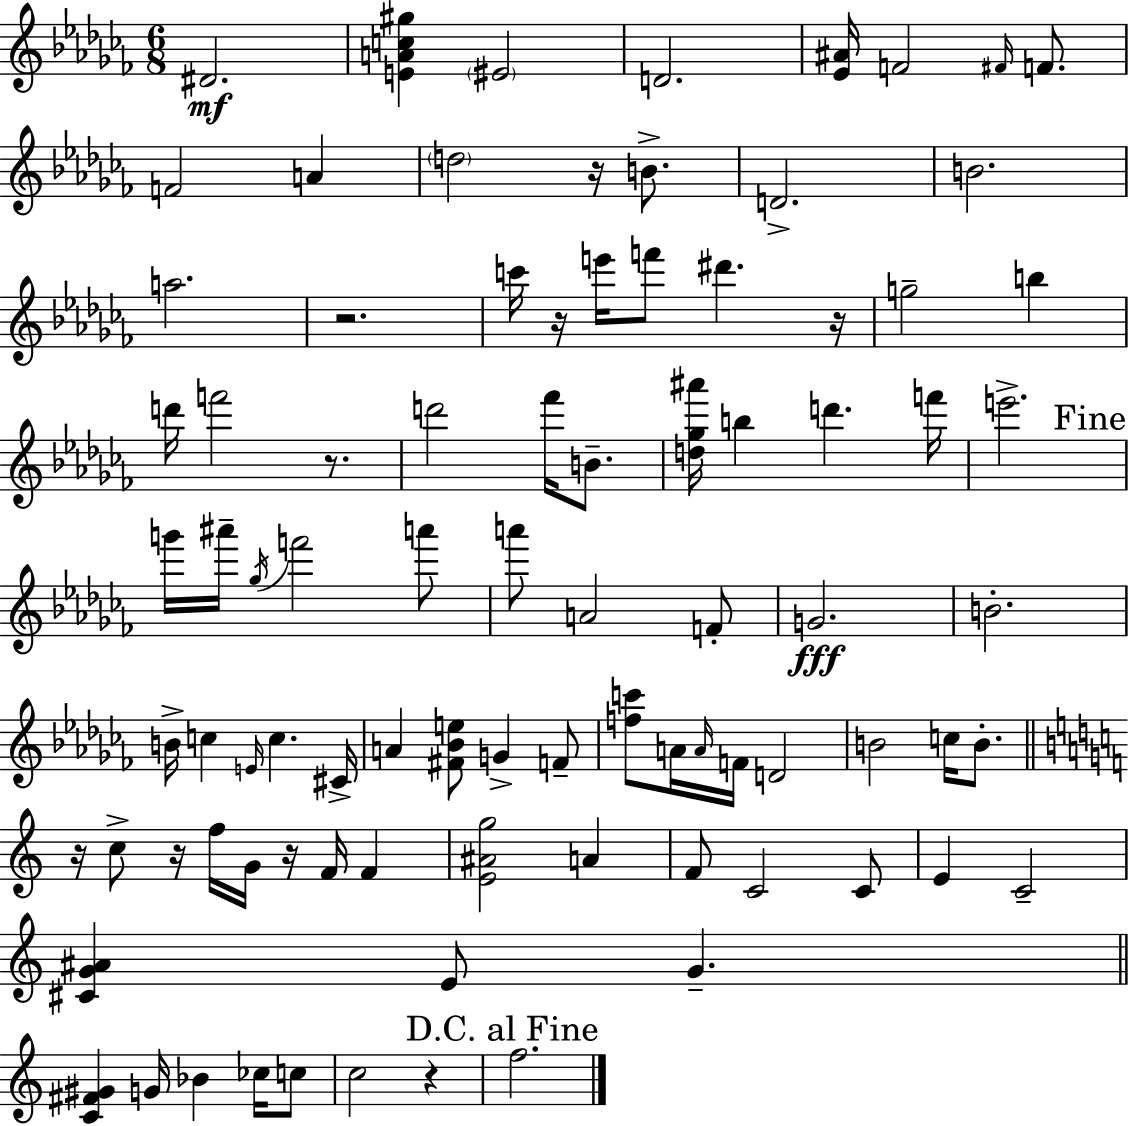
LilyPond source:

{
  \clef treble
  \numericTimeSignature
  \time 6/8
  \key aes \minor
  dis'2.\mf | <e' a' c'' gis''>4 \parenthesize eis'2 | d'2. | <ees' ais'>16 f'2 \grace { fis'16 } f'8. | \break f'2 a'4 | \parenthesize d''2 r16 b'8.-> | d'2.-> | b'2. | \break a''2. | r2. | c'''16 r16 e'''16 f'''8 dis'''4. r16 | g''2-- b''4 | \break d'''16 f'''2 r8. | d'''2 fes'''16 b'8.-- | <d'' ges'' ais'''>16 b''4 d'''4. f'''16 | e'''2.-> | \break \once \override Score.RehearsalMark.break-visibility = #begin-of-line-invisible \once \override Score.RehearsalMark.self-alignment-X = #RIGHT \mark "Fine" g'''16 ais'''16-- \acciaccatura { ges''16 } f'''2 a'''8 | a'''8 a'2 f'8-. | g'2.\fff | b'2.-. | \break b'16-> c''4 \grace { e'16 } c''4. cis'16-> | a'4 <fis' bes' e''>8 g'4-> f'8-- | <f'' c'''>8 a'16 \grace { a'16 } f'16 d'2 | b'2 c''16 b'8.-. | \break \bar "||" \break \key c \major r16 c''8-> r16 f''16 g'16 r16 f'16 f'4 | <e' ais' g''>2 a'4 | f'8 c'2 c'8 | e'4 c'2-- | \break <cis' g' ais'>4 e'8 g'4.-- | \bar "||" \break \key c \major <c' fis' gis'>4 g'16 bes'4 ces''16 c''8 | c''2 r4 | f''2. | \once \override Score.RehearsalMark.break-visibility = #begin-of-line-invisible \once \override Score.RehearsalMark.self-alignment-X = #RIGHT \mark "D.C. al Fine" \bar "|."
}